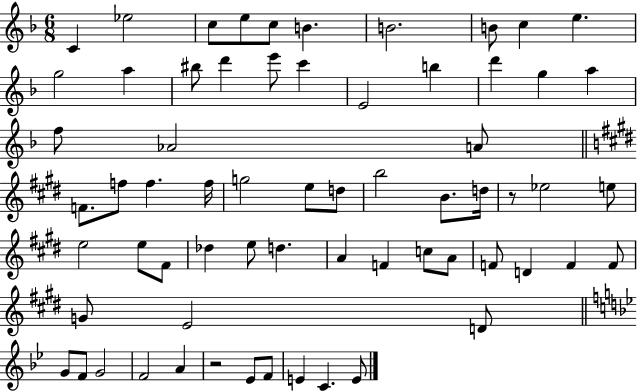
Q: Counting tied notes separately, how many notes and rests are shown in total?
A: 65